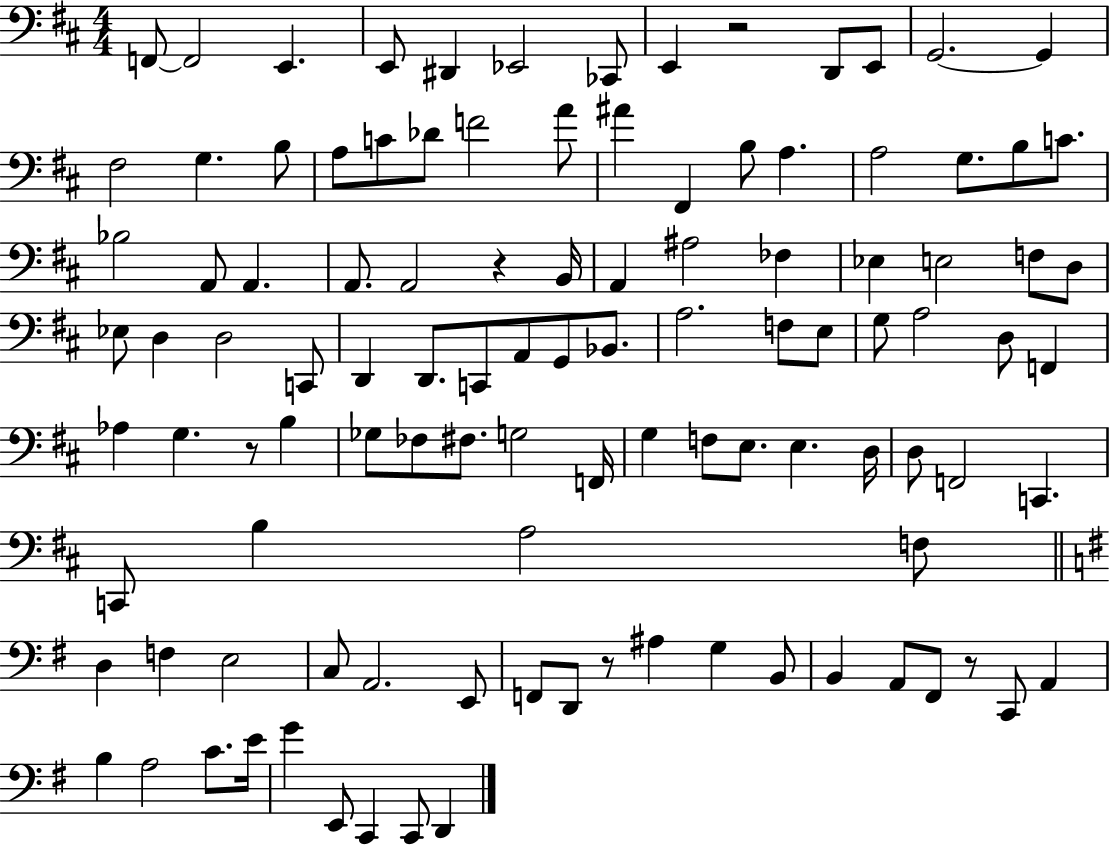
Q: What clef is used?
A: bass